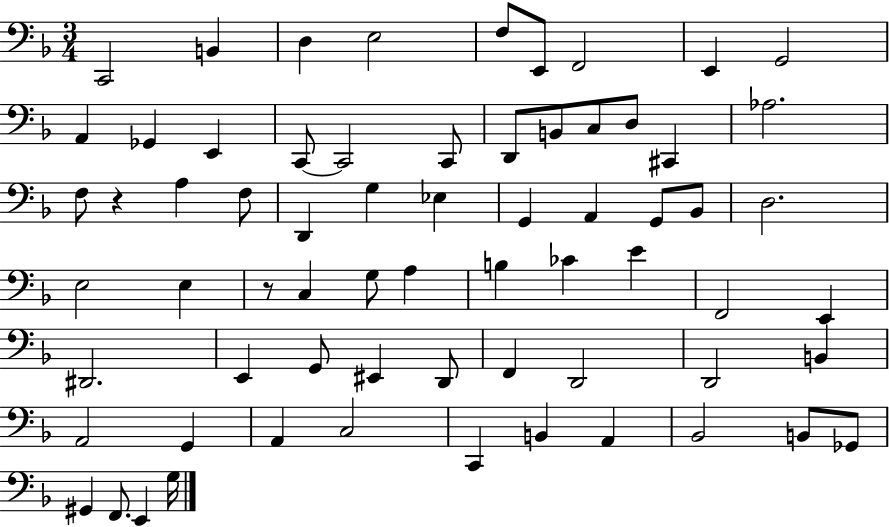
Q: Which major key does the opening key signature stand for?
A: F major